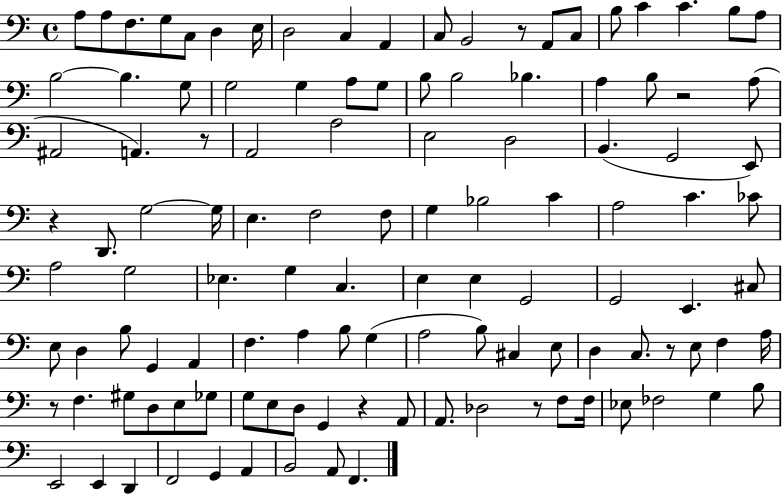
A3/e A3/e F3/e. G3/e C3/e D3/q E3/s D3/h C3/q A2/q C3/e B2/h R/e A2/e C3/e B3/e C4/q C4/q. B3/e A3/e B3/h B3/q. G3/e G3/h G3/q A3/e G3/e B3/e B3/h Bb3/q. A3/q B3/e R/h A3/e A#2/h A2/q. R/e A2/h A3/h E3/h D3/h B2/q. G2/h E2/e R/q D2/e. G3/h G3/s E3/q. F3/h F3/e G3/q Bb3/h C4/q A3/h C4/q. Cb4/e A3/h G3/h Eb3/q. G3/q C3/q. E3/q E3/q G2/h G2/h E2/q. C#3/e E3/e D3/q B3/e G2/q A2/q F3/q. A3/q B3/e G3/q A3/h B3/e C#3/q E3/e D3/q C3/e. R/e E3/e F3/q A3/s R/e F3/q. G#3/e D3/e E3/e Gb3/e G3/e E3/e D3/e G2/q R/q A2/e A2/e. Db3/h R/e F3/e F3/s Eb3/e Fb3/h G3/q B3/e E2/h E2/q D2/q F2/h G2/q A2/q B2/h A2/e F2/q.